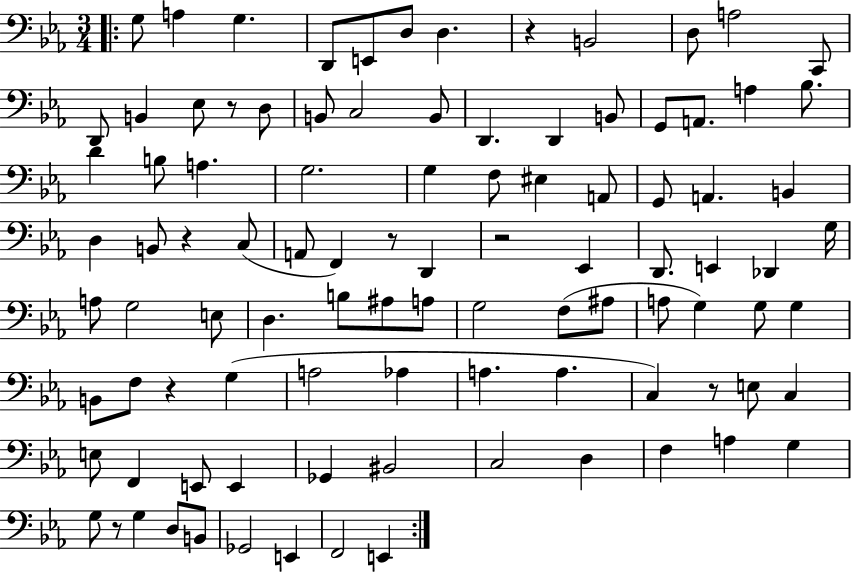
{
  \clef bass
  \numericTimeSignature
  \time 3/4
  \key ees \major
  \repeat volta 2 { \bar ".|:" g8 a4 g4. | d,8 e,8 d8 d4. | r4 b,2 | d8 a2 c,8 | \break d,8 b,4 ees8 r8 d8 | b,8 c2 b,8 | d,4. d,4 b,8 | g,8 a,8. a4 bes8. | \break d'4 b8 a4. | g2. | g4 f8 eis4 a,8 | g,8 a,4. b,4 | \break d4 b,8 r4 c8( | a,8 f,4) r8 d,4 | r2 ees,4 | d,8. e,4 des,4 g16 | \break a8 g2 e8 | d4. b8 ais8 a8 | g2 f8( ais8 | a8 g4) g8 g4 | \break b,8 f8 r4 g4( | a2 aes4 | a4. a4. | c4) r8 e8 c4 | \break e8 f,4 e,8 e,4 | ges,4 bis,2 | c2 d4 | f4 a4 g4 | \break g8 r8 g4 d8 b,8 | ges,2 e,4 | f,2 e,4 | }
}